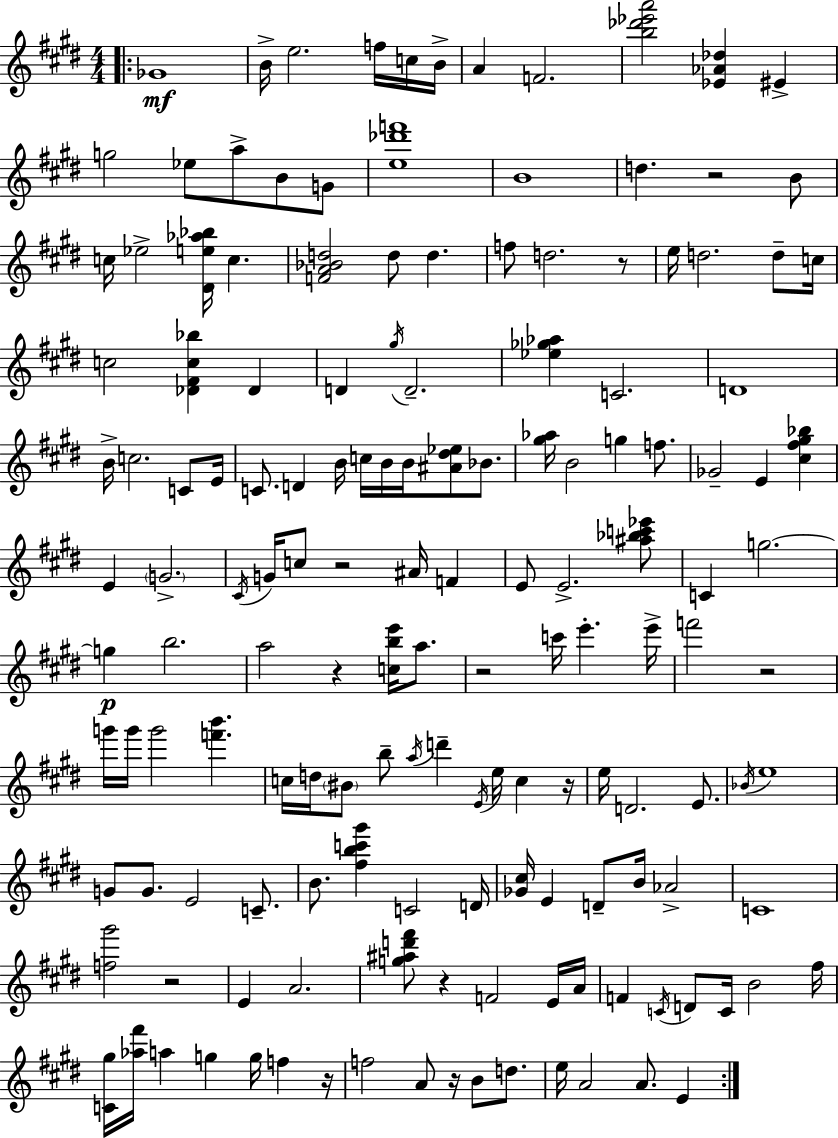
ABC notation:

X:1
T:
M:4/4
L:1/8
K:E
|: !mf!_G8 | !accent!B/2 e6 =f/2 =c/2 !accent!B/2 | A2 =F6 | [b_d'_e'a']4 [_E_A_d]2 !accent!^E2 |
=g4 _e !accent!a B =G | [e_d'=f']8 | B8 | =d3 z4 B |
=c/2 !accent!_e4 [D=e_a_b]/2 =c3 | [=FA_B=d]4 =d =d3 | =f =d6 z | e/2 =d6 !tenuto!=d =c/2 |
=c4 [_DF=c_b]2 _D2 | =D2 {/g/2} !tenuto!=D6 | [_e_g_a]2 =C6 | =D8 |
!accent!B/2 =c6 =C E/2 | =C3/2 =D2 B/2 =c/2 B/2 B/2 [^A^d_e] _B3/2 | [g_a]/2 B4 =g2 =f3/2 | !tenuto!_G4 E2 [cf^g_b]2 |
E2 !accent!=G6 | {/C/2} =G/2 =c z4 ^A/2 =F2 | E !accent!E6 [^a_b=c'_e'] | =C2 =g6- |
!p!=g2 b6 | a4 z2 [=cbe']/2 a3/2 | z4 =c'/2 .e'3 !accent!e'/2 | =f'4 z4 |
=g'/2 =g'/2 =g'4 [=f'b']3 | =c/2 =d/2 ^B !tenuto!=b {/a/2} !tenuto!=d'2 {/E/2} e/2 =c2 z/2 | e/2 =D6 E3/2 | {/_B/2} e8 |
=G =G3/2 E4 !tenuto!=C3/2 | B3/2 [fb=c'g']2 =C4 =D/2 | [_Gc]/2 E2 !tenuto!=D B/2 !accent!_A4 | =C8 |
[=fg']4 z4 | E2 A6 | [=g^a=d'f'] z2 =F4 E/2 =A/2 | =F2 {/=C/2} =D =C/2 B4 ^f/2 |
[=Cg]/2 [_af']/2 =a2 =g2 =g/2 =f2 z/2 | =f4 A z/2 B =d3/2 | e/2 A4 A3/2 E2 :|